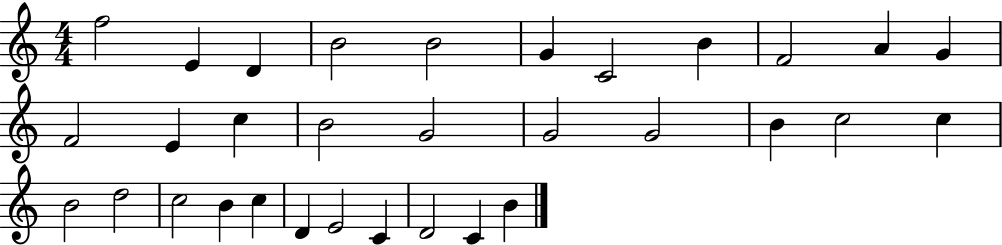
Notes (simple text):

F5/h E4/q D4/q B4/h B4/h G4/q C4/h B4/q F4/h A4/q G4/q F4/h E4/q C5/q B4/h G4/h G4/h G4/h B4/q C5/h C5/q B4/h D5/h C5/h B4/q C5/q D4/q E4/h C4/q D4/h C4/q B4/q